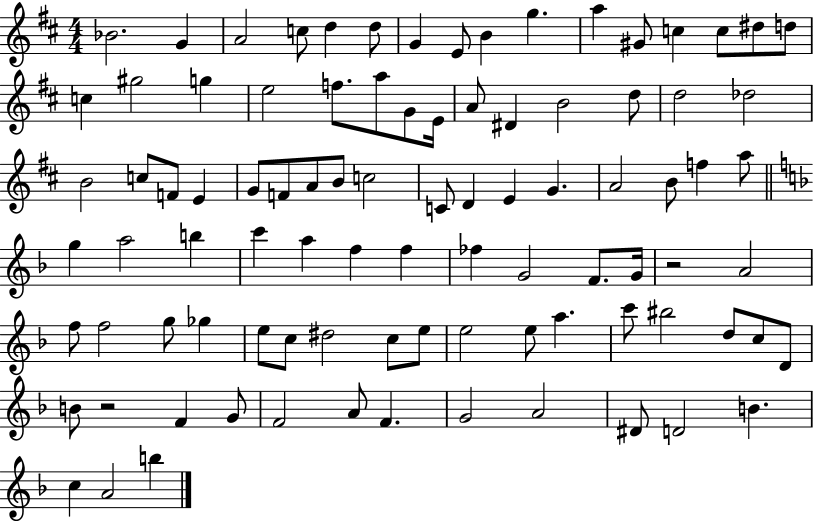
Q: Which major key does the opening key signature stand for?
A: D major